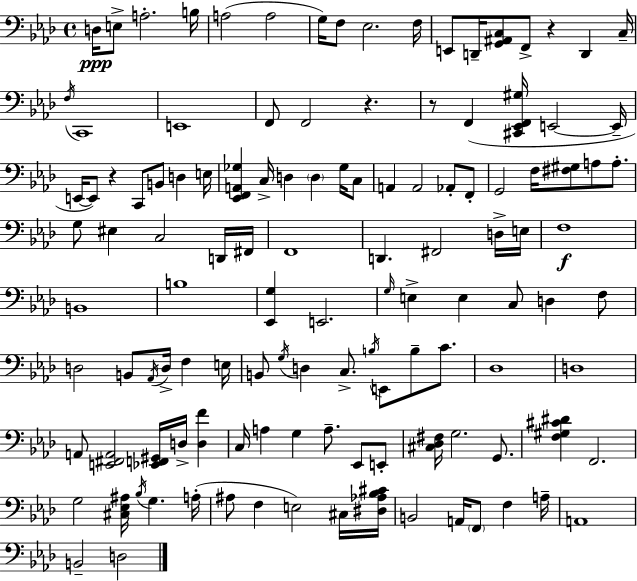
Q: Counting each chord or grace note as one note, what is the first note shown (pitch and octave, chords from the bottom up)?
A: D3